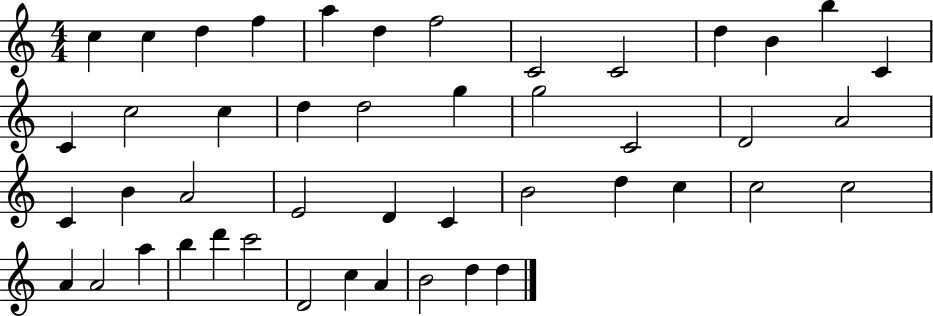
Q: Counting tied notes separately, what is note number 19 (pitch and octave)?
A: G5